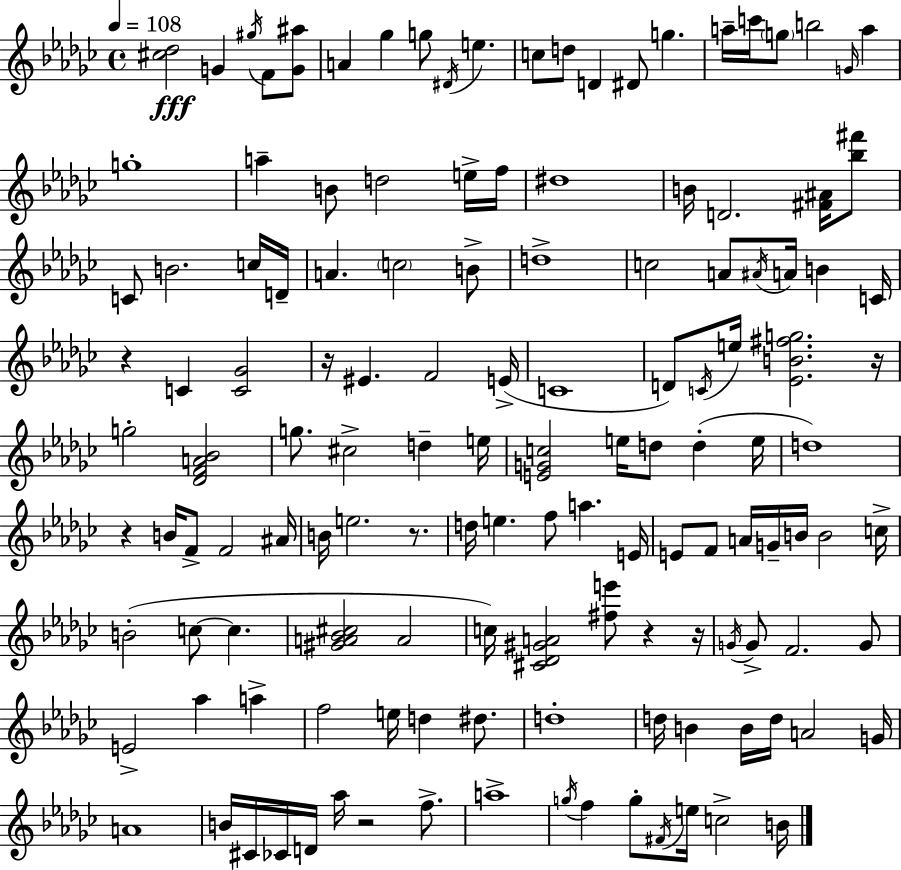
X:1
T:
M:C
L:1/8
Q:1/4=108
K:Ebm
!fff![^cd]4 =G2 {/^g/2} F [=G^a] | =A2 g2 =g {/^D/2} =e3 | =c =d =D2 ^D =g3 | !tenuto!=a/2 =c'/2 =g =b4 {=G/2} =a2 |
.=g8 | !tenuto!=a2 =B =d4 !accent!=e/2 f/2 | ^d8 | =B/2 =D6 [^F^A]/2 [_b^f'] |
=C =B6 =c/2 !tenuto!=D/2 | =A3 =c4 !accent!=B | !accent!=d8 | =c4 =A {/^A/2} =A/2 =B2 =C/2 |
z2 =C2 [=CG]4 | z/2 ^E3 F4 (!accent!=E/2 | =C8 | =D) {/=C/2} =e/2 [_E=B^f=g]6 z/2 |
.=g4 [DF=AB]4 | =g3/2 !accent!^c4 !tenuto!=d2 =e/2 | [=E=G=c]4 =e/2 =d (.=d2 =e/2 | =d8) |
z2 =B/2 !accent!F F4 ^A/2 | =B/2 =e6 z3/2 | =d/2 =e3 f =a3 =E/2 | =E F =A/2 !tenuto!=G/2 =B/2 =B4 !accent!=c/2 |
(.=B4 =c- =c3 | [^G=AB^c]4 =A4 | =c/2) [^CD^G=A]4 [^f=e'] z2 z/2 | {/=G/2} !accent!=G F6 =G |
!accent!=E4 a2 !accent!=a2 | f4 =e/2 =d2 ^d3/2 | .=d8 | =d/2 =B2 =B/2 =d/2 =A4 =G/2 |
=A8 | =B/2 ^C/2 _C/2 =D/2 a/2 z4 !accent!f3/2 | !accent!=a8 | {/=g/2} f2 .=g {/^F/2} =e/2 !accent!=c4 =B/2 |]